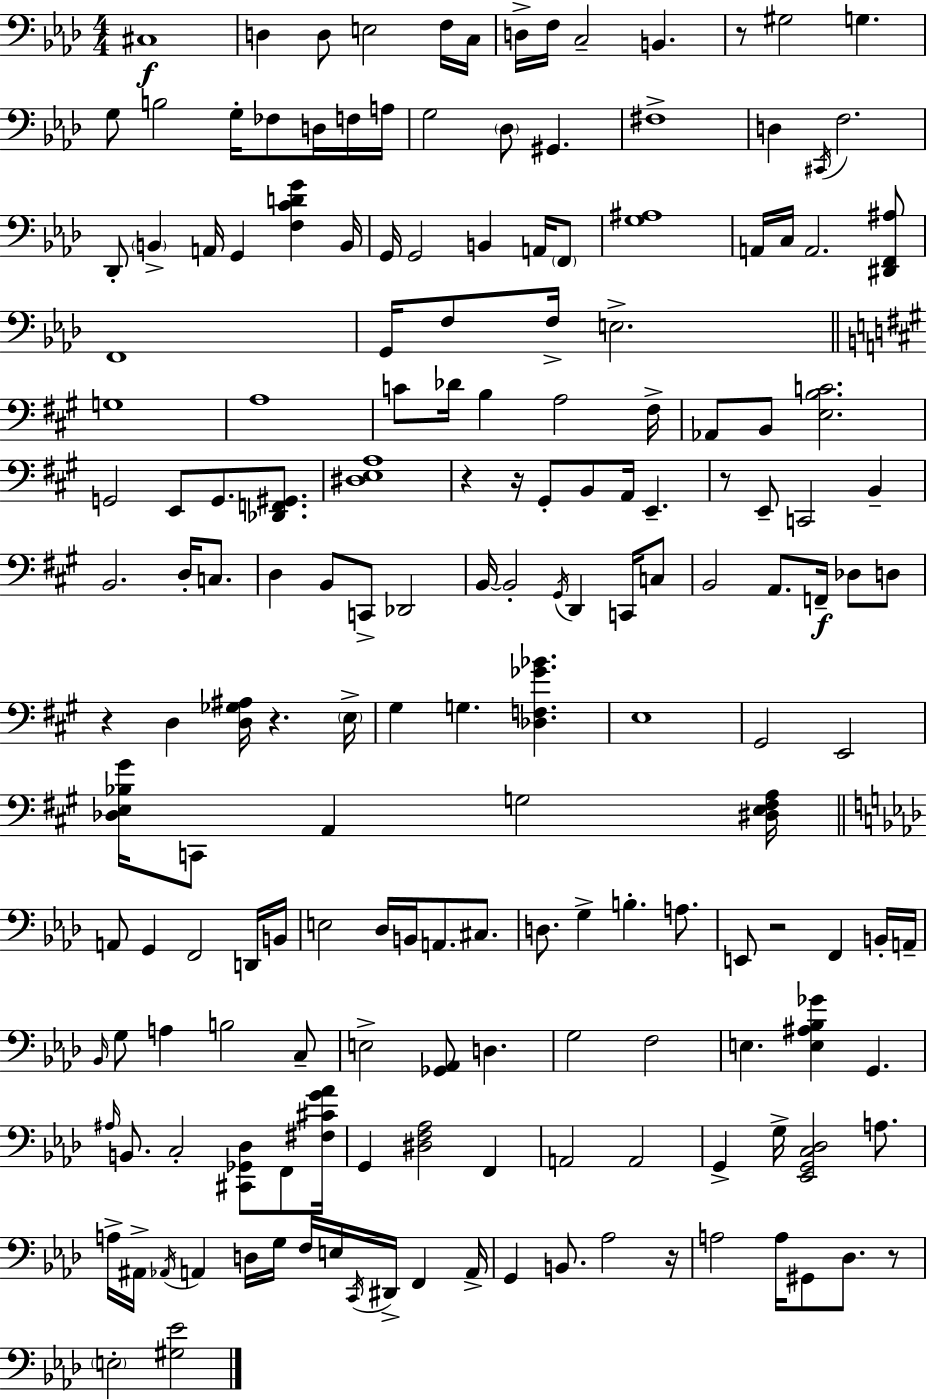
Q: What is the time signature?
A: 4/4